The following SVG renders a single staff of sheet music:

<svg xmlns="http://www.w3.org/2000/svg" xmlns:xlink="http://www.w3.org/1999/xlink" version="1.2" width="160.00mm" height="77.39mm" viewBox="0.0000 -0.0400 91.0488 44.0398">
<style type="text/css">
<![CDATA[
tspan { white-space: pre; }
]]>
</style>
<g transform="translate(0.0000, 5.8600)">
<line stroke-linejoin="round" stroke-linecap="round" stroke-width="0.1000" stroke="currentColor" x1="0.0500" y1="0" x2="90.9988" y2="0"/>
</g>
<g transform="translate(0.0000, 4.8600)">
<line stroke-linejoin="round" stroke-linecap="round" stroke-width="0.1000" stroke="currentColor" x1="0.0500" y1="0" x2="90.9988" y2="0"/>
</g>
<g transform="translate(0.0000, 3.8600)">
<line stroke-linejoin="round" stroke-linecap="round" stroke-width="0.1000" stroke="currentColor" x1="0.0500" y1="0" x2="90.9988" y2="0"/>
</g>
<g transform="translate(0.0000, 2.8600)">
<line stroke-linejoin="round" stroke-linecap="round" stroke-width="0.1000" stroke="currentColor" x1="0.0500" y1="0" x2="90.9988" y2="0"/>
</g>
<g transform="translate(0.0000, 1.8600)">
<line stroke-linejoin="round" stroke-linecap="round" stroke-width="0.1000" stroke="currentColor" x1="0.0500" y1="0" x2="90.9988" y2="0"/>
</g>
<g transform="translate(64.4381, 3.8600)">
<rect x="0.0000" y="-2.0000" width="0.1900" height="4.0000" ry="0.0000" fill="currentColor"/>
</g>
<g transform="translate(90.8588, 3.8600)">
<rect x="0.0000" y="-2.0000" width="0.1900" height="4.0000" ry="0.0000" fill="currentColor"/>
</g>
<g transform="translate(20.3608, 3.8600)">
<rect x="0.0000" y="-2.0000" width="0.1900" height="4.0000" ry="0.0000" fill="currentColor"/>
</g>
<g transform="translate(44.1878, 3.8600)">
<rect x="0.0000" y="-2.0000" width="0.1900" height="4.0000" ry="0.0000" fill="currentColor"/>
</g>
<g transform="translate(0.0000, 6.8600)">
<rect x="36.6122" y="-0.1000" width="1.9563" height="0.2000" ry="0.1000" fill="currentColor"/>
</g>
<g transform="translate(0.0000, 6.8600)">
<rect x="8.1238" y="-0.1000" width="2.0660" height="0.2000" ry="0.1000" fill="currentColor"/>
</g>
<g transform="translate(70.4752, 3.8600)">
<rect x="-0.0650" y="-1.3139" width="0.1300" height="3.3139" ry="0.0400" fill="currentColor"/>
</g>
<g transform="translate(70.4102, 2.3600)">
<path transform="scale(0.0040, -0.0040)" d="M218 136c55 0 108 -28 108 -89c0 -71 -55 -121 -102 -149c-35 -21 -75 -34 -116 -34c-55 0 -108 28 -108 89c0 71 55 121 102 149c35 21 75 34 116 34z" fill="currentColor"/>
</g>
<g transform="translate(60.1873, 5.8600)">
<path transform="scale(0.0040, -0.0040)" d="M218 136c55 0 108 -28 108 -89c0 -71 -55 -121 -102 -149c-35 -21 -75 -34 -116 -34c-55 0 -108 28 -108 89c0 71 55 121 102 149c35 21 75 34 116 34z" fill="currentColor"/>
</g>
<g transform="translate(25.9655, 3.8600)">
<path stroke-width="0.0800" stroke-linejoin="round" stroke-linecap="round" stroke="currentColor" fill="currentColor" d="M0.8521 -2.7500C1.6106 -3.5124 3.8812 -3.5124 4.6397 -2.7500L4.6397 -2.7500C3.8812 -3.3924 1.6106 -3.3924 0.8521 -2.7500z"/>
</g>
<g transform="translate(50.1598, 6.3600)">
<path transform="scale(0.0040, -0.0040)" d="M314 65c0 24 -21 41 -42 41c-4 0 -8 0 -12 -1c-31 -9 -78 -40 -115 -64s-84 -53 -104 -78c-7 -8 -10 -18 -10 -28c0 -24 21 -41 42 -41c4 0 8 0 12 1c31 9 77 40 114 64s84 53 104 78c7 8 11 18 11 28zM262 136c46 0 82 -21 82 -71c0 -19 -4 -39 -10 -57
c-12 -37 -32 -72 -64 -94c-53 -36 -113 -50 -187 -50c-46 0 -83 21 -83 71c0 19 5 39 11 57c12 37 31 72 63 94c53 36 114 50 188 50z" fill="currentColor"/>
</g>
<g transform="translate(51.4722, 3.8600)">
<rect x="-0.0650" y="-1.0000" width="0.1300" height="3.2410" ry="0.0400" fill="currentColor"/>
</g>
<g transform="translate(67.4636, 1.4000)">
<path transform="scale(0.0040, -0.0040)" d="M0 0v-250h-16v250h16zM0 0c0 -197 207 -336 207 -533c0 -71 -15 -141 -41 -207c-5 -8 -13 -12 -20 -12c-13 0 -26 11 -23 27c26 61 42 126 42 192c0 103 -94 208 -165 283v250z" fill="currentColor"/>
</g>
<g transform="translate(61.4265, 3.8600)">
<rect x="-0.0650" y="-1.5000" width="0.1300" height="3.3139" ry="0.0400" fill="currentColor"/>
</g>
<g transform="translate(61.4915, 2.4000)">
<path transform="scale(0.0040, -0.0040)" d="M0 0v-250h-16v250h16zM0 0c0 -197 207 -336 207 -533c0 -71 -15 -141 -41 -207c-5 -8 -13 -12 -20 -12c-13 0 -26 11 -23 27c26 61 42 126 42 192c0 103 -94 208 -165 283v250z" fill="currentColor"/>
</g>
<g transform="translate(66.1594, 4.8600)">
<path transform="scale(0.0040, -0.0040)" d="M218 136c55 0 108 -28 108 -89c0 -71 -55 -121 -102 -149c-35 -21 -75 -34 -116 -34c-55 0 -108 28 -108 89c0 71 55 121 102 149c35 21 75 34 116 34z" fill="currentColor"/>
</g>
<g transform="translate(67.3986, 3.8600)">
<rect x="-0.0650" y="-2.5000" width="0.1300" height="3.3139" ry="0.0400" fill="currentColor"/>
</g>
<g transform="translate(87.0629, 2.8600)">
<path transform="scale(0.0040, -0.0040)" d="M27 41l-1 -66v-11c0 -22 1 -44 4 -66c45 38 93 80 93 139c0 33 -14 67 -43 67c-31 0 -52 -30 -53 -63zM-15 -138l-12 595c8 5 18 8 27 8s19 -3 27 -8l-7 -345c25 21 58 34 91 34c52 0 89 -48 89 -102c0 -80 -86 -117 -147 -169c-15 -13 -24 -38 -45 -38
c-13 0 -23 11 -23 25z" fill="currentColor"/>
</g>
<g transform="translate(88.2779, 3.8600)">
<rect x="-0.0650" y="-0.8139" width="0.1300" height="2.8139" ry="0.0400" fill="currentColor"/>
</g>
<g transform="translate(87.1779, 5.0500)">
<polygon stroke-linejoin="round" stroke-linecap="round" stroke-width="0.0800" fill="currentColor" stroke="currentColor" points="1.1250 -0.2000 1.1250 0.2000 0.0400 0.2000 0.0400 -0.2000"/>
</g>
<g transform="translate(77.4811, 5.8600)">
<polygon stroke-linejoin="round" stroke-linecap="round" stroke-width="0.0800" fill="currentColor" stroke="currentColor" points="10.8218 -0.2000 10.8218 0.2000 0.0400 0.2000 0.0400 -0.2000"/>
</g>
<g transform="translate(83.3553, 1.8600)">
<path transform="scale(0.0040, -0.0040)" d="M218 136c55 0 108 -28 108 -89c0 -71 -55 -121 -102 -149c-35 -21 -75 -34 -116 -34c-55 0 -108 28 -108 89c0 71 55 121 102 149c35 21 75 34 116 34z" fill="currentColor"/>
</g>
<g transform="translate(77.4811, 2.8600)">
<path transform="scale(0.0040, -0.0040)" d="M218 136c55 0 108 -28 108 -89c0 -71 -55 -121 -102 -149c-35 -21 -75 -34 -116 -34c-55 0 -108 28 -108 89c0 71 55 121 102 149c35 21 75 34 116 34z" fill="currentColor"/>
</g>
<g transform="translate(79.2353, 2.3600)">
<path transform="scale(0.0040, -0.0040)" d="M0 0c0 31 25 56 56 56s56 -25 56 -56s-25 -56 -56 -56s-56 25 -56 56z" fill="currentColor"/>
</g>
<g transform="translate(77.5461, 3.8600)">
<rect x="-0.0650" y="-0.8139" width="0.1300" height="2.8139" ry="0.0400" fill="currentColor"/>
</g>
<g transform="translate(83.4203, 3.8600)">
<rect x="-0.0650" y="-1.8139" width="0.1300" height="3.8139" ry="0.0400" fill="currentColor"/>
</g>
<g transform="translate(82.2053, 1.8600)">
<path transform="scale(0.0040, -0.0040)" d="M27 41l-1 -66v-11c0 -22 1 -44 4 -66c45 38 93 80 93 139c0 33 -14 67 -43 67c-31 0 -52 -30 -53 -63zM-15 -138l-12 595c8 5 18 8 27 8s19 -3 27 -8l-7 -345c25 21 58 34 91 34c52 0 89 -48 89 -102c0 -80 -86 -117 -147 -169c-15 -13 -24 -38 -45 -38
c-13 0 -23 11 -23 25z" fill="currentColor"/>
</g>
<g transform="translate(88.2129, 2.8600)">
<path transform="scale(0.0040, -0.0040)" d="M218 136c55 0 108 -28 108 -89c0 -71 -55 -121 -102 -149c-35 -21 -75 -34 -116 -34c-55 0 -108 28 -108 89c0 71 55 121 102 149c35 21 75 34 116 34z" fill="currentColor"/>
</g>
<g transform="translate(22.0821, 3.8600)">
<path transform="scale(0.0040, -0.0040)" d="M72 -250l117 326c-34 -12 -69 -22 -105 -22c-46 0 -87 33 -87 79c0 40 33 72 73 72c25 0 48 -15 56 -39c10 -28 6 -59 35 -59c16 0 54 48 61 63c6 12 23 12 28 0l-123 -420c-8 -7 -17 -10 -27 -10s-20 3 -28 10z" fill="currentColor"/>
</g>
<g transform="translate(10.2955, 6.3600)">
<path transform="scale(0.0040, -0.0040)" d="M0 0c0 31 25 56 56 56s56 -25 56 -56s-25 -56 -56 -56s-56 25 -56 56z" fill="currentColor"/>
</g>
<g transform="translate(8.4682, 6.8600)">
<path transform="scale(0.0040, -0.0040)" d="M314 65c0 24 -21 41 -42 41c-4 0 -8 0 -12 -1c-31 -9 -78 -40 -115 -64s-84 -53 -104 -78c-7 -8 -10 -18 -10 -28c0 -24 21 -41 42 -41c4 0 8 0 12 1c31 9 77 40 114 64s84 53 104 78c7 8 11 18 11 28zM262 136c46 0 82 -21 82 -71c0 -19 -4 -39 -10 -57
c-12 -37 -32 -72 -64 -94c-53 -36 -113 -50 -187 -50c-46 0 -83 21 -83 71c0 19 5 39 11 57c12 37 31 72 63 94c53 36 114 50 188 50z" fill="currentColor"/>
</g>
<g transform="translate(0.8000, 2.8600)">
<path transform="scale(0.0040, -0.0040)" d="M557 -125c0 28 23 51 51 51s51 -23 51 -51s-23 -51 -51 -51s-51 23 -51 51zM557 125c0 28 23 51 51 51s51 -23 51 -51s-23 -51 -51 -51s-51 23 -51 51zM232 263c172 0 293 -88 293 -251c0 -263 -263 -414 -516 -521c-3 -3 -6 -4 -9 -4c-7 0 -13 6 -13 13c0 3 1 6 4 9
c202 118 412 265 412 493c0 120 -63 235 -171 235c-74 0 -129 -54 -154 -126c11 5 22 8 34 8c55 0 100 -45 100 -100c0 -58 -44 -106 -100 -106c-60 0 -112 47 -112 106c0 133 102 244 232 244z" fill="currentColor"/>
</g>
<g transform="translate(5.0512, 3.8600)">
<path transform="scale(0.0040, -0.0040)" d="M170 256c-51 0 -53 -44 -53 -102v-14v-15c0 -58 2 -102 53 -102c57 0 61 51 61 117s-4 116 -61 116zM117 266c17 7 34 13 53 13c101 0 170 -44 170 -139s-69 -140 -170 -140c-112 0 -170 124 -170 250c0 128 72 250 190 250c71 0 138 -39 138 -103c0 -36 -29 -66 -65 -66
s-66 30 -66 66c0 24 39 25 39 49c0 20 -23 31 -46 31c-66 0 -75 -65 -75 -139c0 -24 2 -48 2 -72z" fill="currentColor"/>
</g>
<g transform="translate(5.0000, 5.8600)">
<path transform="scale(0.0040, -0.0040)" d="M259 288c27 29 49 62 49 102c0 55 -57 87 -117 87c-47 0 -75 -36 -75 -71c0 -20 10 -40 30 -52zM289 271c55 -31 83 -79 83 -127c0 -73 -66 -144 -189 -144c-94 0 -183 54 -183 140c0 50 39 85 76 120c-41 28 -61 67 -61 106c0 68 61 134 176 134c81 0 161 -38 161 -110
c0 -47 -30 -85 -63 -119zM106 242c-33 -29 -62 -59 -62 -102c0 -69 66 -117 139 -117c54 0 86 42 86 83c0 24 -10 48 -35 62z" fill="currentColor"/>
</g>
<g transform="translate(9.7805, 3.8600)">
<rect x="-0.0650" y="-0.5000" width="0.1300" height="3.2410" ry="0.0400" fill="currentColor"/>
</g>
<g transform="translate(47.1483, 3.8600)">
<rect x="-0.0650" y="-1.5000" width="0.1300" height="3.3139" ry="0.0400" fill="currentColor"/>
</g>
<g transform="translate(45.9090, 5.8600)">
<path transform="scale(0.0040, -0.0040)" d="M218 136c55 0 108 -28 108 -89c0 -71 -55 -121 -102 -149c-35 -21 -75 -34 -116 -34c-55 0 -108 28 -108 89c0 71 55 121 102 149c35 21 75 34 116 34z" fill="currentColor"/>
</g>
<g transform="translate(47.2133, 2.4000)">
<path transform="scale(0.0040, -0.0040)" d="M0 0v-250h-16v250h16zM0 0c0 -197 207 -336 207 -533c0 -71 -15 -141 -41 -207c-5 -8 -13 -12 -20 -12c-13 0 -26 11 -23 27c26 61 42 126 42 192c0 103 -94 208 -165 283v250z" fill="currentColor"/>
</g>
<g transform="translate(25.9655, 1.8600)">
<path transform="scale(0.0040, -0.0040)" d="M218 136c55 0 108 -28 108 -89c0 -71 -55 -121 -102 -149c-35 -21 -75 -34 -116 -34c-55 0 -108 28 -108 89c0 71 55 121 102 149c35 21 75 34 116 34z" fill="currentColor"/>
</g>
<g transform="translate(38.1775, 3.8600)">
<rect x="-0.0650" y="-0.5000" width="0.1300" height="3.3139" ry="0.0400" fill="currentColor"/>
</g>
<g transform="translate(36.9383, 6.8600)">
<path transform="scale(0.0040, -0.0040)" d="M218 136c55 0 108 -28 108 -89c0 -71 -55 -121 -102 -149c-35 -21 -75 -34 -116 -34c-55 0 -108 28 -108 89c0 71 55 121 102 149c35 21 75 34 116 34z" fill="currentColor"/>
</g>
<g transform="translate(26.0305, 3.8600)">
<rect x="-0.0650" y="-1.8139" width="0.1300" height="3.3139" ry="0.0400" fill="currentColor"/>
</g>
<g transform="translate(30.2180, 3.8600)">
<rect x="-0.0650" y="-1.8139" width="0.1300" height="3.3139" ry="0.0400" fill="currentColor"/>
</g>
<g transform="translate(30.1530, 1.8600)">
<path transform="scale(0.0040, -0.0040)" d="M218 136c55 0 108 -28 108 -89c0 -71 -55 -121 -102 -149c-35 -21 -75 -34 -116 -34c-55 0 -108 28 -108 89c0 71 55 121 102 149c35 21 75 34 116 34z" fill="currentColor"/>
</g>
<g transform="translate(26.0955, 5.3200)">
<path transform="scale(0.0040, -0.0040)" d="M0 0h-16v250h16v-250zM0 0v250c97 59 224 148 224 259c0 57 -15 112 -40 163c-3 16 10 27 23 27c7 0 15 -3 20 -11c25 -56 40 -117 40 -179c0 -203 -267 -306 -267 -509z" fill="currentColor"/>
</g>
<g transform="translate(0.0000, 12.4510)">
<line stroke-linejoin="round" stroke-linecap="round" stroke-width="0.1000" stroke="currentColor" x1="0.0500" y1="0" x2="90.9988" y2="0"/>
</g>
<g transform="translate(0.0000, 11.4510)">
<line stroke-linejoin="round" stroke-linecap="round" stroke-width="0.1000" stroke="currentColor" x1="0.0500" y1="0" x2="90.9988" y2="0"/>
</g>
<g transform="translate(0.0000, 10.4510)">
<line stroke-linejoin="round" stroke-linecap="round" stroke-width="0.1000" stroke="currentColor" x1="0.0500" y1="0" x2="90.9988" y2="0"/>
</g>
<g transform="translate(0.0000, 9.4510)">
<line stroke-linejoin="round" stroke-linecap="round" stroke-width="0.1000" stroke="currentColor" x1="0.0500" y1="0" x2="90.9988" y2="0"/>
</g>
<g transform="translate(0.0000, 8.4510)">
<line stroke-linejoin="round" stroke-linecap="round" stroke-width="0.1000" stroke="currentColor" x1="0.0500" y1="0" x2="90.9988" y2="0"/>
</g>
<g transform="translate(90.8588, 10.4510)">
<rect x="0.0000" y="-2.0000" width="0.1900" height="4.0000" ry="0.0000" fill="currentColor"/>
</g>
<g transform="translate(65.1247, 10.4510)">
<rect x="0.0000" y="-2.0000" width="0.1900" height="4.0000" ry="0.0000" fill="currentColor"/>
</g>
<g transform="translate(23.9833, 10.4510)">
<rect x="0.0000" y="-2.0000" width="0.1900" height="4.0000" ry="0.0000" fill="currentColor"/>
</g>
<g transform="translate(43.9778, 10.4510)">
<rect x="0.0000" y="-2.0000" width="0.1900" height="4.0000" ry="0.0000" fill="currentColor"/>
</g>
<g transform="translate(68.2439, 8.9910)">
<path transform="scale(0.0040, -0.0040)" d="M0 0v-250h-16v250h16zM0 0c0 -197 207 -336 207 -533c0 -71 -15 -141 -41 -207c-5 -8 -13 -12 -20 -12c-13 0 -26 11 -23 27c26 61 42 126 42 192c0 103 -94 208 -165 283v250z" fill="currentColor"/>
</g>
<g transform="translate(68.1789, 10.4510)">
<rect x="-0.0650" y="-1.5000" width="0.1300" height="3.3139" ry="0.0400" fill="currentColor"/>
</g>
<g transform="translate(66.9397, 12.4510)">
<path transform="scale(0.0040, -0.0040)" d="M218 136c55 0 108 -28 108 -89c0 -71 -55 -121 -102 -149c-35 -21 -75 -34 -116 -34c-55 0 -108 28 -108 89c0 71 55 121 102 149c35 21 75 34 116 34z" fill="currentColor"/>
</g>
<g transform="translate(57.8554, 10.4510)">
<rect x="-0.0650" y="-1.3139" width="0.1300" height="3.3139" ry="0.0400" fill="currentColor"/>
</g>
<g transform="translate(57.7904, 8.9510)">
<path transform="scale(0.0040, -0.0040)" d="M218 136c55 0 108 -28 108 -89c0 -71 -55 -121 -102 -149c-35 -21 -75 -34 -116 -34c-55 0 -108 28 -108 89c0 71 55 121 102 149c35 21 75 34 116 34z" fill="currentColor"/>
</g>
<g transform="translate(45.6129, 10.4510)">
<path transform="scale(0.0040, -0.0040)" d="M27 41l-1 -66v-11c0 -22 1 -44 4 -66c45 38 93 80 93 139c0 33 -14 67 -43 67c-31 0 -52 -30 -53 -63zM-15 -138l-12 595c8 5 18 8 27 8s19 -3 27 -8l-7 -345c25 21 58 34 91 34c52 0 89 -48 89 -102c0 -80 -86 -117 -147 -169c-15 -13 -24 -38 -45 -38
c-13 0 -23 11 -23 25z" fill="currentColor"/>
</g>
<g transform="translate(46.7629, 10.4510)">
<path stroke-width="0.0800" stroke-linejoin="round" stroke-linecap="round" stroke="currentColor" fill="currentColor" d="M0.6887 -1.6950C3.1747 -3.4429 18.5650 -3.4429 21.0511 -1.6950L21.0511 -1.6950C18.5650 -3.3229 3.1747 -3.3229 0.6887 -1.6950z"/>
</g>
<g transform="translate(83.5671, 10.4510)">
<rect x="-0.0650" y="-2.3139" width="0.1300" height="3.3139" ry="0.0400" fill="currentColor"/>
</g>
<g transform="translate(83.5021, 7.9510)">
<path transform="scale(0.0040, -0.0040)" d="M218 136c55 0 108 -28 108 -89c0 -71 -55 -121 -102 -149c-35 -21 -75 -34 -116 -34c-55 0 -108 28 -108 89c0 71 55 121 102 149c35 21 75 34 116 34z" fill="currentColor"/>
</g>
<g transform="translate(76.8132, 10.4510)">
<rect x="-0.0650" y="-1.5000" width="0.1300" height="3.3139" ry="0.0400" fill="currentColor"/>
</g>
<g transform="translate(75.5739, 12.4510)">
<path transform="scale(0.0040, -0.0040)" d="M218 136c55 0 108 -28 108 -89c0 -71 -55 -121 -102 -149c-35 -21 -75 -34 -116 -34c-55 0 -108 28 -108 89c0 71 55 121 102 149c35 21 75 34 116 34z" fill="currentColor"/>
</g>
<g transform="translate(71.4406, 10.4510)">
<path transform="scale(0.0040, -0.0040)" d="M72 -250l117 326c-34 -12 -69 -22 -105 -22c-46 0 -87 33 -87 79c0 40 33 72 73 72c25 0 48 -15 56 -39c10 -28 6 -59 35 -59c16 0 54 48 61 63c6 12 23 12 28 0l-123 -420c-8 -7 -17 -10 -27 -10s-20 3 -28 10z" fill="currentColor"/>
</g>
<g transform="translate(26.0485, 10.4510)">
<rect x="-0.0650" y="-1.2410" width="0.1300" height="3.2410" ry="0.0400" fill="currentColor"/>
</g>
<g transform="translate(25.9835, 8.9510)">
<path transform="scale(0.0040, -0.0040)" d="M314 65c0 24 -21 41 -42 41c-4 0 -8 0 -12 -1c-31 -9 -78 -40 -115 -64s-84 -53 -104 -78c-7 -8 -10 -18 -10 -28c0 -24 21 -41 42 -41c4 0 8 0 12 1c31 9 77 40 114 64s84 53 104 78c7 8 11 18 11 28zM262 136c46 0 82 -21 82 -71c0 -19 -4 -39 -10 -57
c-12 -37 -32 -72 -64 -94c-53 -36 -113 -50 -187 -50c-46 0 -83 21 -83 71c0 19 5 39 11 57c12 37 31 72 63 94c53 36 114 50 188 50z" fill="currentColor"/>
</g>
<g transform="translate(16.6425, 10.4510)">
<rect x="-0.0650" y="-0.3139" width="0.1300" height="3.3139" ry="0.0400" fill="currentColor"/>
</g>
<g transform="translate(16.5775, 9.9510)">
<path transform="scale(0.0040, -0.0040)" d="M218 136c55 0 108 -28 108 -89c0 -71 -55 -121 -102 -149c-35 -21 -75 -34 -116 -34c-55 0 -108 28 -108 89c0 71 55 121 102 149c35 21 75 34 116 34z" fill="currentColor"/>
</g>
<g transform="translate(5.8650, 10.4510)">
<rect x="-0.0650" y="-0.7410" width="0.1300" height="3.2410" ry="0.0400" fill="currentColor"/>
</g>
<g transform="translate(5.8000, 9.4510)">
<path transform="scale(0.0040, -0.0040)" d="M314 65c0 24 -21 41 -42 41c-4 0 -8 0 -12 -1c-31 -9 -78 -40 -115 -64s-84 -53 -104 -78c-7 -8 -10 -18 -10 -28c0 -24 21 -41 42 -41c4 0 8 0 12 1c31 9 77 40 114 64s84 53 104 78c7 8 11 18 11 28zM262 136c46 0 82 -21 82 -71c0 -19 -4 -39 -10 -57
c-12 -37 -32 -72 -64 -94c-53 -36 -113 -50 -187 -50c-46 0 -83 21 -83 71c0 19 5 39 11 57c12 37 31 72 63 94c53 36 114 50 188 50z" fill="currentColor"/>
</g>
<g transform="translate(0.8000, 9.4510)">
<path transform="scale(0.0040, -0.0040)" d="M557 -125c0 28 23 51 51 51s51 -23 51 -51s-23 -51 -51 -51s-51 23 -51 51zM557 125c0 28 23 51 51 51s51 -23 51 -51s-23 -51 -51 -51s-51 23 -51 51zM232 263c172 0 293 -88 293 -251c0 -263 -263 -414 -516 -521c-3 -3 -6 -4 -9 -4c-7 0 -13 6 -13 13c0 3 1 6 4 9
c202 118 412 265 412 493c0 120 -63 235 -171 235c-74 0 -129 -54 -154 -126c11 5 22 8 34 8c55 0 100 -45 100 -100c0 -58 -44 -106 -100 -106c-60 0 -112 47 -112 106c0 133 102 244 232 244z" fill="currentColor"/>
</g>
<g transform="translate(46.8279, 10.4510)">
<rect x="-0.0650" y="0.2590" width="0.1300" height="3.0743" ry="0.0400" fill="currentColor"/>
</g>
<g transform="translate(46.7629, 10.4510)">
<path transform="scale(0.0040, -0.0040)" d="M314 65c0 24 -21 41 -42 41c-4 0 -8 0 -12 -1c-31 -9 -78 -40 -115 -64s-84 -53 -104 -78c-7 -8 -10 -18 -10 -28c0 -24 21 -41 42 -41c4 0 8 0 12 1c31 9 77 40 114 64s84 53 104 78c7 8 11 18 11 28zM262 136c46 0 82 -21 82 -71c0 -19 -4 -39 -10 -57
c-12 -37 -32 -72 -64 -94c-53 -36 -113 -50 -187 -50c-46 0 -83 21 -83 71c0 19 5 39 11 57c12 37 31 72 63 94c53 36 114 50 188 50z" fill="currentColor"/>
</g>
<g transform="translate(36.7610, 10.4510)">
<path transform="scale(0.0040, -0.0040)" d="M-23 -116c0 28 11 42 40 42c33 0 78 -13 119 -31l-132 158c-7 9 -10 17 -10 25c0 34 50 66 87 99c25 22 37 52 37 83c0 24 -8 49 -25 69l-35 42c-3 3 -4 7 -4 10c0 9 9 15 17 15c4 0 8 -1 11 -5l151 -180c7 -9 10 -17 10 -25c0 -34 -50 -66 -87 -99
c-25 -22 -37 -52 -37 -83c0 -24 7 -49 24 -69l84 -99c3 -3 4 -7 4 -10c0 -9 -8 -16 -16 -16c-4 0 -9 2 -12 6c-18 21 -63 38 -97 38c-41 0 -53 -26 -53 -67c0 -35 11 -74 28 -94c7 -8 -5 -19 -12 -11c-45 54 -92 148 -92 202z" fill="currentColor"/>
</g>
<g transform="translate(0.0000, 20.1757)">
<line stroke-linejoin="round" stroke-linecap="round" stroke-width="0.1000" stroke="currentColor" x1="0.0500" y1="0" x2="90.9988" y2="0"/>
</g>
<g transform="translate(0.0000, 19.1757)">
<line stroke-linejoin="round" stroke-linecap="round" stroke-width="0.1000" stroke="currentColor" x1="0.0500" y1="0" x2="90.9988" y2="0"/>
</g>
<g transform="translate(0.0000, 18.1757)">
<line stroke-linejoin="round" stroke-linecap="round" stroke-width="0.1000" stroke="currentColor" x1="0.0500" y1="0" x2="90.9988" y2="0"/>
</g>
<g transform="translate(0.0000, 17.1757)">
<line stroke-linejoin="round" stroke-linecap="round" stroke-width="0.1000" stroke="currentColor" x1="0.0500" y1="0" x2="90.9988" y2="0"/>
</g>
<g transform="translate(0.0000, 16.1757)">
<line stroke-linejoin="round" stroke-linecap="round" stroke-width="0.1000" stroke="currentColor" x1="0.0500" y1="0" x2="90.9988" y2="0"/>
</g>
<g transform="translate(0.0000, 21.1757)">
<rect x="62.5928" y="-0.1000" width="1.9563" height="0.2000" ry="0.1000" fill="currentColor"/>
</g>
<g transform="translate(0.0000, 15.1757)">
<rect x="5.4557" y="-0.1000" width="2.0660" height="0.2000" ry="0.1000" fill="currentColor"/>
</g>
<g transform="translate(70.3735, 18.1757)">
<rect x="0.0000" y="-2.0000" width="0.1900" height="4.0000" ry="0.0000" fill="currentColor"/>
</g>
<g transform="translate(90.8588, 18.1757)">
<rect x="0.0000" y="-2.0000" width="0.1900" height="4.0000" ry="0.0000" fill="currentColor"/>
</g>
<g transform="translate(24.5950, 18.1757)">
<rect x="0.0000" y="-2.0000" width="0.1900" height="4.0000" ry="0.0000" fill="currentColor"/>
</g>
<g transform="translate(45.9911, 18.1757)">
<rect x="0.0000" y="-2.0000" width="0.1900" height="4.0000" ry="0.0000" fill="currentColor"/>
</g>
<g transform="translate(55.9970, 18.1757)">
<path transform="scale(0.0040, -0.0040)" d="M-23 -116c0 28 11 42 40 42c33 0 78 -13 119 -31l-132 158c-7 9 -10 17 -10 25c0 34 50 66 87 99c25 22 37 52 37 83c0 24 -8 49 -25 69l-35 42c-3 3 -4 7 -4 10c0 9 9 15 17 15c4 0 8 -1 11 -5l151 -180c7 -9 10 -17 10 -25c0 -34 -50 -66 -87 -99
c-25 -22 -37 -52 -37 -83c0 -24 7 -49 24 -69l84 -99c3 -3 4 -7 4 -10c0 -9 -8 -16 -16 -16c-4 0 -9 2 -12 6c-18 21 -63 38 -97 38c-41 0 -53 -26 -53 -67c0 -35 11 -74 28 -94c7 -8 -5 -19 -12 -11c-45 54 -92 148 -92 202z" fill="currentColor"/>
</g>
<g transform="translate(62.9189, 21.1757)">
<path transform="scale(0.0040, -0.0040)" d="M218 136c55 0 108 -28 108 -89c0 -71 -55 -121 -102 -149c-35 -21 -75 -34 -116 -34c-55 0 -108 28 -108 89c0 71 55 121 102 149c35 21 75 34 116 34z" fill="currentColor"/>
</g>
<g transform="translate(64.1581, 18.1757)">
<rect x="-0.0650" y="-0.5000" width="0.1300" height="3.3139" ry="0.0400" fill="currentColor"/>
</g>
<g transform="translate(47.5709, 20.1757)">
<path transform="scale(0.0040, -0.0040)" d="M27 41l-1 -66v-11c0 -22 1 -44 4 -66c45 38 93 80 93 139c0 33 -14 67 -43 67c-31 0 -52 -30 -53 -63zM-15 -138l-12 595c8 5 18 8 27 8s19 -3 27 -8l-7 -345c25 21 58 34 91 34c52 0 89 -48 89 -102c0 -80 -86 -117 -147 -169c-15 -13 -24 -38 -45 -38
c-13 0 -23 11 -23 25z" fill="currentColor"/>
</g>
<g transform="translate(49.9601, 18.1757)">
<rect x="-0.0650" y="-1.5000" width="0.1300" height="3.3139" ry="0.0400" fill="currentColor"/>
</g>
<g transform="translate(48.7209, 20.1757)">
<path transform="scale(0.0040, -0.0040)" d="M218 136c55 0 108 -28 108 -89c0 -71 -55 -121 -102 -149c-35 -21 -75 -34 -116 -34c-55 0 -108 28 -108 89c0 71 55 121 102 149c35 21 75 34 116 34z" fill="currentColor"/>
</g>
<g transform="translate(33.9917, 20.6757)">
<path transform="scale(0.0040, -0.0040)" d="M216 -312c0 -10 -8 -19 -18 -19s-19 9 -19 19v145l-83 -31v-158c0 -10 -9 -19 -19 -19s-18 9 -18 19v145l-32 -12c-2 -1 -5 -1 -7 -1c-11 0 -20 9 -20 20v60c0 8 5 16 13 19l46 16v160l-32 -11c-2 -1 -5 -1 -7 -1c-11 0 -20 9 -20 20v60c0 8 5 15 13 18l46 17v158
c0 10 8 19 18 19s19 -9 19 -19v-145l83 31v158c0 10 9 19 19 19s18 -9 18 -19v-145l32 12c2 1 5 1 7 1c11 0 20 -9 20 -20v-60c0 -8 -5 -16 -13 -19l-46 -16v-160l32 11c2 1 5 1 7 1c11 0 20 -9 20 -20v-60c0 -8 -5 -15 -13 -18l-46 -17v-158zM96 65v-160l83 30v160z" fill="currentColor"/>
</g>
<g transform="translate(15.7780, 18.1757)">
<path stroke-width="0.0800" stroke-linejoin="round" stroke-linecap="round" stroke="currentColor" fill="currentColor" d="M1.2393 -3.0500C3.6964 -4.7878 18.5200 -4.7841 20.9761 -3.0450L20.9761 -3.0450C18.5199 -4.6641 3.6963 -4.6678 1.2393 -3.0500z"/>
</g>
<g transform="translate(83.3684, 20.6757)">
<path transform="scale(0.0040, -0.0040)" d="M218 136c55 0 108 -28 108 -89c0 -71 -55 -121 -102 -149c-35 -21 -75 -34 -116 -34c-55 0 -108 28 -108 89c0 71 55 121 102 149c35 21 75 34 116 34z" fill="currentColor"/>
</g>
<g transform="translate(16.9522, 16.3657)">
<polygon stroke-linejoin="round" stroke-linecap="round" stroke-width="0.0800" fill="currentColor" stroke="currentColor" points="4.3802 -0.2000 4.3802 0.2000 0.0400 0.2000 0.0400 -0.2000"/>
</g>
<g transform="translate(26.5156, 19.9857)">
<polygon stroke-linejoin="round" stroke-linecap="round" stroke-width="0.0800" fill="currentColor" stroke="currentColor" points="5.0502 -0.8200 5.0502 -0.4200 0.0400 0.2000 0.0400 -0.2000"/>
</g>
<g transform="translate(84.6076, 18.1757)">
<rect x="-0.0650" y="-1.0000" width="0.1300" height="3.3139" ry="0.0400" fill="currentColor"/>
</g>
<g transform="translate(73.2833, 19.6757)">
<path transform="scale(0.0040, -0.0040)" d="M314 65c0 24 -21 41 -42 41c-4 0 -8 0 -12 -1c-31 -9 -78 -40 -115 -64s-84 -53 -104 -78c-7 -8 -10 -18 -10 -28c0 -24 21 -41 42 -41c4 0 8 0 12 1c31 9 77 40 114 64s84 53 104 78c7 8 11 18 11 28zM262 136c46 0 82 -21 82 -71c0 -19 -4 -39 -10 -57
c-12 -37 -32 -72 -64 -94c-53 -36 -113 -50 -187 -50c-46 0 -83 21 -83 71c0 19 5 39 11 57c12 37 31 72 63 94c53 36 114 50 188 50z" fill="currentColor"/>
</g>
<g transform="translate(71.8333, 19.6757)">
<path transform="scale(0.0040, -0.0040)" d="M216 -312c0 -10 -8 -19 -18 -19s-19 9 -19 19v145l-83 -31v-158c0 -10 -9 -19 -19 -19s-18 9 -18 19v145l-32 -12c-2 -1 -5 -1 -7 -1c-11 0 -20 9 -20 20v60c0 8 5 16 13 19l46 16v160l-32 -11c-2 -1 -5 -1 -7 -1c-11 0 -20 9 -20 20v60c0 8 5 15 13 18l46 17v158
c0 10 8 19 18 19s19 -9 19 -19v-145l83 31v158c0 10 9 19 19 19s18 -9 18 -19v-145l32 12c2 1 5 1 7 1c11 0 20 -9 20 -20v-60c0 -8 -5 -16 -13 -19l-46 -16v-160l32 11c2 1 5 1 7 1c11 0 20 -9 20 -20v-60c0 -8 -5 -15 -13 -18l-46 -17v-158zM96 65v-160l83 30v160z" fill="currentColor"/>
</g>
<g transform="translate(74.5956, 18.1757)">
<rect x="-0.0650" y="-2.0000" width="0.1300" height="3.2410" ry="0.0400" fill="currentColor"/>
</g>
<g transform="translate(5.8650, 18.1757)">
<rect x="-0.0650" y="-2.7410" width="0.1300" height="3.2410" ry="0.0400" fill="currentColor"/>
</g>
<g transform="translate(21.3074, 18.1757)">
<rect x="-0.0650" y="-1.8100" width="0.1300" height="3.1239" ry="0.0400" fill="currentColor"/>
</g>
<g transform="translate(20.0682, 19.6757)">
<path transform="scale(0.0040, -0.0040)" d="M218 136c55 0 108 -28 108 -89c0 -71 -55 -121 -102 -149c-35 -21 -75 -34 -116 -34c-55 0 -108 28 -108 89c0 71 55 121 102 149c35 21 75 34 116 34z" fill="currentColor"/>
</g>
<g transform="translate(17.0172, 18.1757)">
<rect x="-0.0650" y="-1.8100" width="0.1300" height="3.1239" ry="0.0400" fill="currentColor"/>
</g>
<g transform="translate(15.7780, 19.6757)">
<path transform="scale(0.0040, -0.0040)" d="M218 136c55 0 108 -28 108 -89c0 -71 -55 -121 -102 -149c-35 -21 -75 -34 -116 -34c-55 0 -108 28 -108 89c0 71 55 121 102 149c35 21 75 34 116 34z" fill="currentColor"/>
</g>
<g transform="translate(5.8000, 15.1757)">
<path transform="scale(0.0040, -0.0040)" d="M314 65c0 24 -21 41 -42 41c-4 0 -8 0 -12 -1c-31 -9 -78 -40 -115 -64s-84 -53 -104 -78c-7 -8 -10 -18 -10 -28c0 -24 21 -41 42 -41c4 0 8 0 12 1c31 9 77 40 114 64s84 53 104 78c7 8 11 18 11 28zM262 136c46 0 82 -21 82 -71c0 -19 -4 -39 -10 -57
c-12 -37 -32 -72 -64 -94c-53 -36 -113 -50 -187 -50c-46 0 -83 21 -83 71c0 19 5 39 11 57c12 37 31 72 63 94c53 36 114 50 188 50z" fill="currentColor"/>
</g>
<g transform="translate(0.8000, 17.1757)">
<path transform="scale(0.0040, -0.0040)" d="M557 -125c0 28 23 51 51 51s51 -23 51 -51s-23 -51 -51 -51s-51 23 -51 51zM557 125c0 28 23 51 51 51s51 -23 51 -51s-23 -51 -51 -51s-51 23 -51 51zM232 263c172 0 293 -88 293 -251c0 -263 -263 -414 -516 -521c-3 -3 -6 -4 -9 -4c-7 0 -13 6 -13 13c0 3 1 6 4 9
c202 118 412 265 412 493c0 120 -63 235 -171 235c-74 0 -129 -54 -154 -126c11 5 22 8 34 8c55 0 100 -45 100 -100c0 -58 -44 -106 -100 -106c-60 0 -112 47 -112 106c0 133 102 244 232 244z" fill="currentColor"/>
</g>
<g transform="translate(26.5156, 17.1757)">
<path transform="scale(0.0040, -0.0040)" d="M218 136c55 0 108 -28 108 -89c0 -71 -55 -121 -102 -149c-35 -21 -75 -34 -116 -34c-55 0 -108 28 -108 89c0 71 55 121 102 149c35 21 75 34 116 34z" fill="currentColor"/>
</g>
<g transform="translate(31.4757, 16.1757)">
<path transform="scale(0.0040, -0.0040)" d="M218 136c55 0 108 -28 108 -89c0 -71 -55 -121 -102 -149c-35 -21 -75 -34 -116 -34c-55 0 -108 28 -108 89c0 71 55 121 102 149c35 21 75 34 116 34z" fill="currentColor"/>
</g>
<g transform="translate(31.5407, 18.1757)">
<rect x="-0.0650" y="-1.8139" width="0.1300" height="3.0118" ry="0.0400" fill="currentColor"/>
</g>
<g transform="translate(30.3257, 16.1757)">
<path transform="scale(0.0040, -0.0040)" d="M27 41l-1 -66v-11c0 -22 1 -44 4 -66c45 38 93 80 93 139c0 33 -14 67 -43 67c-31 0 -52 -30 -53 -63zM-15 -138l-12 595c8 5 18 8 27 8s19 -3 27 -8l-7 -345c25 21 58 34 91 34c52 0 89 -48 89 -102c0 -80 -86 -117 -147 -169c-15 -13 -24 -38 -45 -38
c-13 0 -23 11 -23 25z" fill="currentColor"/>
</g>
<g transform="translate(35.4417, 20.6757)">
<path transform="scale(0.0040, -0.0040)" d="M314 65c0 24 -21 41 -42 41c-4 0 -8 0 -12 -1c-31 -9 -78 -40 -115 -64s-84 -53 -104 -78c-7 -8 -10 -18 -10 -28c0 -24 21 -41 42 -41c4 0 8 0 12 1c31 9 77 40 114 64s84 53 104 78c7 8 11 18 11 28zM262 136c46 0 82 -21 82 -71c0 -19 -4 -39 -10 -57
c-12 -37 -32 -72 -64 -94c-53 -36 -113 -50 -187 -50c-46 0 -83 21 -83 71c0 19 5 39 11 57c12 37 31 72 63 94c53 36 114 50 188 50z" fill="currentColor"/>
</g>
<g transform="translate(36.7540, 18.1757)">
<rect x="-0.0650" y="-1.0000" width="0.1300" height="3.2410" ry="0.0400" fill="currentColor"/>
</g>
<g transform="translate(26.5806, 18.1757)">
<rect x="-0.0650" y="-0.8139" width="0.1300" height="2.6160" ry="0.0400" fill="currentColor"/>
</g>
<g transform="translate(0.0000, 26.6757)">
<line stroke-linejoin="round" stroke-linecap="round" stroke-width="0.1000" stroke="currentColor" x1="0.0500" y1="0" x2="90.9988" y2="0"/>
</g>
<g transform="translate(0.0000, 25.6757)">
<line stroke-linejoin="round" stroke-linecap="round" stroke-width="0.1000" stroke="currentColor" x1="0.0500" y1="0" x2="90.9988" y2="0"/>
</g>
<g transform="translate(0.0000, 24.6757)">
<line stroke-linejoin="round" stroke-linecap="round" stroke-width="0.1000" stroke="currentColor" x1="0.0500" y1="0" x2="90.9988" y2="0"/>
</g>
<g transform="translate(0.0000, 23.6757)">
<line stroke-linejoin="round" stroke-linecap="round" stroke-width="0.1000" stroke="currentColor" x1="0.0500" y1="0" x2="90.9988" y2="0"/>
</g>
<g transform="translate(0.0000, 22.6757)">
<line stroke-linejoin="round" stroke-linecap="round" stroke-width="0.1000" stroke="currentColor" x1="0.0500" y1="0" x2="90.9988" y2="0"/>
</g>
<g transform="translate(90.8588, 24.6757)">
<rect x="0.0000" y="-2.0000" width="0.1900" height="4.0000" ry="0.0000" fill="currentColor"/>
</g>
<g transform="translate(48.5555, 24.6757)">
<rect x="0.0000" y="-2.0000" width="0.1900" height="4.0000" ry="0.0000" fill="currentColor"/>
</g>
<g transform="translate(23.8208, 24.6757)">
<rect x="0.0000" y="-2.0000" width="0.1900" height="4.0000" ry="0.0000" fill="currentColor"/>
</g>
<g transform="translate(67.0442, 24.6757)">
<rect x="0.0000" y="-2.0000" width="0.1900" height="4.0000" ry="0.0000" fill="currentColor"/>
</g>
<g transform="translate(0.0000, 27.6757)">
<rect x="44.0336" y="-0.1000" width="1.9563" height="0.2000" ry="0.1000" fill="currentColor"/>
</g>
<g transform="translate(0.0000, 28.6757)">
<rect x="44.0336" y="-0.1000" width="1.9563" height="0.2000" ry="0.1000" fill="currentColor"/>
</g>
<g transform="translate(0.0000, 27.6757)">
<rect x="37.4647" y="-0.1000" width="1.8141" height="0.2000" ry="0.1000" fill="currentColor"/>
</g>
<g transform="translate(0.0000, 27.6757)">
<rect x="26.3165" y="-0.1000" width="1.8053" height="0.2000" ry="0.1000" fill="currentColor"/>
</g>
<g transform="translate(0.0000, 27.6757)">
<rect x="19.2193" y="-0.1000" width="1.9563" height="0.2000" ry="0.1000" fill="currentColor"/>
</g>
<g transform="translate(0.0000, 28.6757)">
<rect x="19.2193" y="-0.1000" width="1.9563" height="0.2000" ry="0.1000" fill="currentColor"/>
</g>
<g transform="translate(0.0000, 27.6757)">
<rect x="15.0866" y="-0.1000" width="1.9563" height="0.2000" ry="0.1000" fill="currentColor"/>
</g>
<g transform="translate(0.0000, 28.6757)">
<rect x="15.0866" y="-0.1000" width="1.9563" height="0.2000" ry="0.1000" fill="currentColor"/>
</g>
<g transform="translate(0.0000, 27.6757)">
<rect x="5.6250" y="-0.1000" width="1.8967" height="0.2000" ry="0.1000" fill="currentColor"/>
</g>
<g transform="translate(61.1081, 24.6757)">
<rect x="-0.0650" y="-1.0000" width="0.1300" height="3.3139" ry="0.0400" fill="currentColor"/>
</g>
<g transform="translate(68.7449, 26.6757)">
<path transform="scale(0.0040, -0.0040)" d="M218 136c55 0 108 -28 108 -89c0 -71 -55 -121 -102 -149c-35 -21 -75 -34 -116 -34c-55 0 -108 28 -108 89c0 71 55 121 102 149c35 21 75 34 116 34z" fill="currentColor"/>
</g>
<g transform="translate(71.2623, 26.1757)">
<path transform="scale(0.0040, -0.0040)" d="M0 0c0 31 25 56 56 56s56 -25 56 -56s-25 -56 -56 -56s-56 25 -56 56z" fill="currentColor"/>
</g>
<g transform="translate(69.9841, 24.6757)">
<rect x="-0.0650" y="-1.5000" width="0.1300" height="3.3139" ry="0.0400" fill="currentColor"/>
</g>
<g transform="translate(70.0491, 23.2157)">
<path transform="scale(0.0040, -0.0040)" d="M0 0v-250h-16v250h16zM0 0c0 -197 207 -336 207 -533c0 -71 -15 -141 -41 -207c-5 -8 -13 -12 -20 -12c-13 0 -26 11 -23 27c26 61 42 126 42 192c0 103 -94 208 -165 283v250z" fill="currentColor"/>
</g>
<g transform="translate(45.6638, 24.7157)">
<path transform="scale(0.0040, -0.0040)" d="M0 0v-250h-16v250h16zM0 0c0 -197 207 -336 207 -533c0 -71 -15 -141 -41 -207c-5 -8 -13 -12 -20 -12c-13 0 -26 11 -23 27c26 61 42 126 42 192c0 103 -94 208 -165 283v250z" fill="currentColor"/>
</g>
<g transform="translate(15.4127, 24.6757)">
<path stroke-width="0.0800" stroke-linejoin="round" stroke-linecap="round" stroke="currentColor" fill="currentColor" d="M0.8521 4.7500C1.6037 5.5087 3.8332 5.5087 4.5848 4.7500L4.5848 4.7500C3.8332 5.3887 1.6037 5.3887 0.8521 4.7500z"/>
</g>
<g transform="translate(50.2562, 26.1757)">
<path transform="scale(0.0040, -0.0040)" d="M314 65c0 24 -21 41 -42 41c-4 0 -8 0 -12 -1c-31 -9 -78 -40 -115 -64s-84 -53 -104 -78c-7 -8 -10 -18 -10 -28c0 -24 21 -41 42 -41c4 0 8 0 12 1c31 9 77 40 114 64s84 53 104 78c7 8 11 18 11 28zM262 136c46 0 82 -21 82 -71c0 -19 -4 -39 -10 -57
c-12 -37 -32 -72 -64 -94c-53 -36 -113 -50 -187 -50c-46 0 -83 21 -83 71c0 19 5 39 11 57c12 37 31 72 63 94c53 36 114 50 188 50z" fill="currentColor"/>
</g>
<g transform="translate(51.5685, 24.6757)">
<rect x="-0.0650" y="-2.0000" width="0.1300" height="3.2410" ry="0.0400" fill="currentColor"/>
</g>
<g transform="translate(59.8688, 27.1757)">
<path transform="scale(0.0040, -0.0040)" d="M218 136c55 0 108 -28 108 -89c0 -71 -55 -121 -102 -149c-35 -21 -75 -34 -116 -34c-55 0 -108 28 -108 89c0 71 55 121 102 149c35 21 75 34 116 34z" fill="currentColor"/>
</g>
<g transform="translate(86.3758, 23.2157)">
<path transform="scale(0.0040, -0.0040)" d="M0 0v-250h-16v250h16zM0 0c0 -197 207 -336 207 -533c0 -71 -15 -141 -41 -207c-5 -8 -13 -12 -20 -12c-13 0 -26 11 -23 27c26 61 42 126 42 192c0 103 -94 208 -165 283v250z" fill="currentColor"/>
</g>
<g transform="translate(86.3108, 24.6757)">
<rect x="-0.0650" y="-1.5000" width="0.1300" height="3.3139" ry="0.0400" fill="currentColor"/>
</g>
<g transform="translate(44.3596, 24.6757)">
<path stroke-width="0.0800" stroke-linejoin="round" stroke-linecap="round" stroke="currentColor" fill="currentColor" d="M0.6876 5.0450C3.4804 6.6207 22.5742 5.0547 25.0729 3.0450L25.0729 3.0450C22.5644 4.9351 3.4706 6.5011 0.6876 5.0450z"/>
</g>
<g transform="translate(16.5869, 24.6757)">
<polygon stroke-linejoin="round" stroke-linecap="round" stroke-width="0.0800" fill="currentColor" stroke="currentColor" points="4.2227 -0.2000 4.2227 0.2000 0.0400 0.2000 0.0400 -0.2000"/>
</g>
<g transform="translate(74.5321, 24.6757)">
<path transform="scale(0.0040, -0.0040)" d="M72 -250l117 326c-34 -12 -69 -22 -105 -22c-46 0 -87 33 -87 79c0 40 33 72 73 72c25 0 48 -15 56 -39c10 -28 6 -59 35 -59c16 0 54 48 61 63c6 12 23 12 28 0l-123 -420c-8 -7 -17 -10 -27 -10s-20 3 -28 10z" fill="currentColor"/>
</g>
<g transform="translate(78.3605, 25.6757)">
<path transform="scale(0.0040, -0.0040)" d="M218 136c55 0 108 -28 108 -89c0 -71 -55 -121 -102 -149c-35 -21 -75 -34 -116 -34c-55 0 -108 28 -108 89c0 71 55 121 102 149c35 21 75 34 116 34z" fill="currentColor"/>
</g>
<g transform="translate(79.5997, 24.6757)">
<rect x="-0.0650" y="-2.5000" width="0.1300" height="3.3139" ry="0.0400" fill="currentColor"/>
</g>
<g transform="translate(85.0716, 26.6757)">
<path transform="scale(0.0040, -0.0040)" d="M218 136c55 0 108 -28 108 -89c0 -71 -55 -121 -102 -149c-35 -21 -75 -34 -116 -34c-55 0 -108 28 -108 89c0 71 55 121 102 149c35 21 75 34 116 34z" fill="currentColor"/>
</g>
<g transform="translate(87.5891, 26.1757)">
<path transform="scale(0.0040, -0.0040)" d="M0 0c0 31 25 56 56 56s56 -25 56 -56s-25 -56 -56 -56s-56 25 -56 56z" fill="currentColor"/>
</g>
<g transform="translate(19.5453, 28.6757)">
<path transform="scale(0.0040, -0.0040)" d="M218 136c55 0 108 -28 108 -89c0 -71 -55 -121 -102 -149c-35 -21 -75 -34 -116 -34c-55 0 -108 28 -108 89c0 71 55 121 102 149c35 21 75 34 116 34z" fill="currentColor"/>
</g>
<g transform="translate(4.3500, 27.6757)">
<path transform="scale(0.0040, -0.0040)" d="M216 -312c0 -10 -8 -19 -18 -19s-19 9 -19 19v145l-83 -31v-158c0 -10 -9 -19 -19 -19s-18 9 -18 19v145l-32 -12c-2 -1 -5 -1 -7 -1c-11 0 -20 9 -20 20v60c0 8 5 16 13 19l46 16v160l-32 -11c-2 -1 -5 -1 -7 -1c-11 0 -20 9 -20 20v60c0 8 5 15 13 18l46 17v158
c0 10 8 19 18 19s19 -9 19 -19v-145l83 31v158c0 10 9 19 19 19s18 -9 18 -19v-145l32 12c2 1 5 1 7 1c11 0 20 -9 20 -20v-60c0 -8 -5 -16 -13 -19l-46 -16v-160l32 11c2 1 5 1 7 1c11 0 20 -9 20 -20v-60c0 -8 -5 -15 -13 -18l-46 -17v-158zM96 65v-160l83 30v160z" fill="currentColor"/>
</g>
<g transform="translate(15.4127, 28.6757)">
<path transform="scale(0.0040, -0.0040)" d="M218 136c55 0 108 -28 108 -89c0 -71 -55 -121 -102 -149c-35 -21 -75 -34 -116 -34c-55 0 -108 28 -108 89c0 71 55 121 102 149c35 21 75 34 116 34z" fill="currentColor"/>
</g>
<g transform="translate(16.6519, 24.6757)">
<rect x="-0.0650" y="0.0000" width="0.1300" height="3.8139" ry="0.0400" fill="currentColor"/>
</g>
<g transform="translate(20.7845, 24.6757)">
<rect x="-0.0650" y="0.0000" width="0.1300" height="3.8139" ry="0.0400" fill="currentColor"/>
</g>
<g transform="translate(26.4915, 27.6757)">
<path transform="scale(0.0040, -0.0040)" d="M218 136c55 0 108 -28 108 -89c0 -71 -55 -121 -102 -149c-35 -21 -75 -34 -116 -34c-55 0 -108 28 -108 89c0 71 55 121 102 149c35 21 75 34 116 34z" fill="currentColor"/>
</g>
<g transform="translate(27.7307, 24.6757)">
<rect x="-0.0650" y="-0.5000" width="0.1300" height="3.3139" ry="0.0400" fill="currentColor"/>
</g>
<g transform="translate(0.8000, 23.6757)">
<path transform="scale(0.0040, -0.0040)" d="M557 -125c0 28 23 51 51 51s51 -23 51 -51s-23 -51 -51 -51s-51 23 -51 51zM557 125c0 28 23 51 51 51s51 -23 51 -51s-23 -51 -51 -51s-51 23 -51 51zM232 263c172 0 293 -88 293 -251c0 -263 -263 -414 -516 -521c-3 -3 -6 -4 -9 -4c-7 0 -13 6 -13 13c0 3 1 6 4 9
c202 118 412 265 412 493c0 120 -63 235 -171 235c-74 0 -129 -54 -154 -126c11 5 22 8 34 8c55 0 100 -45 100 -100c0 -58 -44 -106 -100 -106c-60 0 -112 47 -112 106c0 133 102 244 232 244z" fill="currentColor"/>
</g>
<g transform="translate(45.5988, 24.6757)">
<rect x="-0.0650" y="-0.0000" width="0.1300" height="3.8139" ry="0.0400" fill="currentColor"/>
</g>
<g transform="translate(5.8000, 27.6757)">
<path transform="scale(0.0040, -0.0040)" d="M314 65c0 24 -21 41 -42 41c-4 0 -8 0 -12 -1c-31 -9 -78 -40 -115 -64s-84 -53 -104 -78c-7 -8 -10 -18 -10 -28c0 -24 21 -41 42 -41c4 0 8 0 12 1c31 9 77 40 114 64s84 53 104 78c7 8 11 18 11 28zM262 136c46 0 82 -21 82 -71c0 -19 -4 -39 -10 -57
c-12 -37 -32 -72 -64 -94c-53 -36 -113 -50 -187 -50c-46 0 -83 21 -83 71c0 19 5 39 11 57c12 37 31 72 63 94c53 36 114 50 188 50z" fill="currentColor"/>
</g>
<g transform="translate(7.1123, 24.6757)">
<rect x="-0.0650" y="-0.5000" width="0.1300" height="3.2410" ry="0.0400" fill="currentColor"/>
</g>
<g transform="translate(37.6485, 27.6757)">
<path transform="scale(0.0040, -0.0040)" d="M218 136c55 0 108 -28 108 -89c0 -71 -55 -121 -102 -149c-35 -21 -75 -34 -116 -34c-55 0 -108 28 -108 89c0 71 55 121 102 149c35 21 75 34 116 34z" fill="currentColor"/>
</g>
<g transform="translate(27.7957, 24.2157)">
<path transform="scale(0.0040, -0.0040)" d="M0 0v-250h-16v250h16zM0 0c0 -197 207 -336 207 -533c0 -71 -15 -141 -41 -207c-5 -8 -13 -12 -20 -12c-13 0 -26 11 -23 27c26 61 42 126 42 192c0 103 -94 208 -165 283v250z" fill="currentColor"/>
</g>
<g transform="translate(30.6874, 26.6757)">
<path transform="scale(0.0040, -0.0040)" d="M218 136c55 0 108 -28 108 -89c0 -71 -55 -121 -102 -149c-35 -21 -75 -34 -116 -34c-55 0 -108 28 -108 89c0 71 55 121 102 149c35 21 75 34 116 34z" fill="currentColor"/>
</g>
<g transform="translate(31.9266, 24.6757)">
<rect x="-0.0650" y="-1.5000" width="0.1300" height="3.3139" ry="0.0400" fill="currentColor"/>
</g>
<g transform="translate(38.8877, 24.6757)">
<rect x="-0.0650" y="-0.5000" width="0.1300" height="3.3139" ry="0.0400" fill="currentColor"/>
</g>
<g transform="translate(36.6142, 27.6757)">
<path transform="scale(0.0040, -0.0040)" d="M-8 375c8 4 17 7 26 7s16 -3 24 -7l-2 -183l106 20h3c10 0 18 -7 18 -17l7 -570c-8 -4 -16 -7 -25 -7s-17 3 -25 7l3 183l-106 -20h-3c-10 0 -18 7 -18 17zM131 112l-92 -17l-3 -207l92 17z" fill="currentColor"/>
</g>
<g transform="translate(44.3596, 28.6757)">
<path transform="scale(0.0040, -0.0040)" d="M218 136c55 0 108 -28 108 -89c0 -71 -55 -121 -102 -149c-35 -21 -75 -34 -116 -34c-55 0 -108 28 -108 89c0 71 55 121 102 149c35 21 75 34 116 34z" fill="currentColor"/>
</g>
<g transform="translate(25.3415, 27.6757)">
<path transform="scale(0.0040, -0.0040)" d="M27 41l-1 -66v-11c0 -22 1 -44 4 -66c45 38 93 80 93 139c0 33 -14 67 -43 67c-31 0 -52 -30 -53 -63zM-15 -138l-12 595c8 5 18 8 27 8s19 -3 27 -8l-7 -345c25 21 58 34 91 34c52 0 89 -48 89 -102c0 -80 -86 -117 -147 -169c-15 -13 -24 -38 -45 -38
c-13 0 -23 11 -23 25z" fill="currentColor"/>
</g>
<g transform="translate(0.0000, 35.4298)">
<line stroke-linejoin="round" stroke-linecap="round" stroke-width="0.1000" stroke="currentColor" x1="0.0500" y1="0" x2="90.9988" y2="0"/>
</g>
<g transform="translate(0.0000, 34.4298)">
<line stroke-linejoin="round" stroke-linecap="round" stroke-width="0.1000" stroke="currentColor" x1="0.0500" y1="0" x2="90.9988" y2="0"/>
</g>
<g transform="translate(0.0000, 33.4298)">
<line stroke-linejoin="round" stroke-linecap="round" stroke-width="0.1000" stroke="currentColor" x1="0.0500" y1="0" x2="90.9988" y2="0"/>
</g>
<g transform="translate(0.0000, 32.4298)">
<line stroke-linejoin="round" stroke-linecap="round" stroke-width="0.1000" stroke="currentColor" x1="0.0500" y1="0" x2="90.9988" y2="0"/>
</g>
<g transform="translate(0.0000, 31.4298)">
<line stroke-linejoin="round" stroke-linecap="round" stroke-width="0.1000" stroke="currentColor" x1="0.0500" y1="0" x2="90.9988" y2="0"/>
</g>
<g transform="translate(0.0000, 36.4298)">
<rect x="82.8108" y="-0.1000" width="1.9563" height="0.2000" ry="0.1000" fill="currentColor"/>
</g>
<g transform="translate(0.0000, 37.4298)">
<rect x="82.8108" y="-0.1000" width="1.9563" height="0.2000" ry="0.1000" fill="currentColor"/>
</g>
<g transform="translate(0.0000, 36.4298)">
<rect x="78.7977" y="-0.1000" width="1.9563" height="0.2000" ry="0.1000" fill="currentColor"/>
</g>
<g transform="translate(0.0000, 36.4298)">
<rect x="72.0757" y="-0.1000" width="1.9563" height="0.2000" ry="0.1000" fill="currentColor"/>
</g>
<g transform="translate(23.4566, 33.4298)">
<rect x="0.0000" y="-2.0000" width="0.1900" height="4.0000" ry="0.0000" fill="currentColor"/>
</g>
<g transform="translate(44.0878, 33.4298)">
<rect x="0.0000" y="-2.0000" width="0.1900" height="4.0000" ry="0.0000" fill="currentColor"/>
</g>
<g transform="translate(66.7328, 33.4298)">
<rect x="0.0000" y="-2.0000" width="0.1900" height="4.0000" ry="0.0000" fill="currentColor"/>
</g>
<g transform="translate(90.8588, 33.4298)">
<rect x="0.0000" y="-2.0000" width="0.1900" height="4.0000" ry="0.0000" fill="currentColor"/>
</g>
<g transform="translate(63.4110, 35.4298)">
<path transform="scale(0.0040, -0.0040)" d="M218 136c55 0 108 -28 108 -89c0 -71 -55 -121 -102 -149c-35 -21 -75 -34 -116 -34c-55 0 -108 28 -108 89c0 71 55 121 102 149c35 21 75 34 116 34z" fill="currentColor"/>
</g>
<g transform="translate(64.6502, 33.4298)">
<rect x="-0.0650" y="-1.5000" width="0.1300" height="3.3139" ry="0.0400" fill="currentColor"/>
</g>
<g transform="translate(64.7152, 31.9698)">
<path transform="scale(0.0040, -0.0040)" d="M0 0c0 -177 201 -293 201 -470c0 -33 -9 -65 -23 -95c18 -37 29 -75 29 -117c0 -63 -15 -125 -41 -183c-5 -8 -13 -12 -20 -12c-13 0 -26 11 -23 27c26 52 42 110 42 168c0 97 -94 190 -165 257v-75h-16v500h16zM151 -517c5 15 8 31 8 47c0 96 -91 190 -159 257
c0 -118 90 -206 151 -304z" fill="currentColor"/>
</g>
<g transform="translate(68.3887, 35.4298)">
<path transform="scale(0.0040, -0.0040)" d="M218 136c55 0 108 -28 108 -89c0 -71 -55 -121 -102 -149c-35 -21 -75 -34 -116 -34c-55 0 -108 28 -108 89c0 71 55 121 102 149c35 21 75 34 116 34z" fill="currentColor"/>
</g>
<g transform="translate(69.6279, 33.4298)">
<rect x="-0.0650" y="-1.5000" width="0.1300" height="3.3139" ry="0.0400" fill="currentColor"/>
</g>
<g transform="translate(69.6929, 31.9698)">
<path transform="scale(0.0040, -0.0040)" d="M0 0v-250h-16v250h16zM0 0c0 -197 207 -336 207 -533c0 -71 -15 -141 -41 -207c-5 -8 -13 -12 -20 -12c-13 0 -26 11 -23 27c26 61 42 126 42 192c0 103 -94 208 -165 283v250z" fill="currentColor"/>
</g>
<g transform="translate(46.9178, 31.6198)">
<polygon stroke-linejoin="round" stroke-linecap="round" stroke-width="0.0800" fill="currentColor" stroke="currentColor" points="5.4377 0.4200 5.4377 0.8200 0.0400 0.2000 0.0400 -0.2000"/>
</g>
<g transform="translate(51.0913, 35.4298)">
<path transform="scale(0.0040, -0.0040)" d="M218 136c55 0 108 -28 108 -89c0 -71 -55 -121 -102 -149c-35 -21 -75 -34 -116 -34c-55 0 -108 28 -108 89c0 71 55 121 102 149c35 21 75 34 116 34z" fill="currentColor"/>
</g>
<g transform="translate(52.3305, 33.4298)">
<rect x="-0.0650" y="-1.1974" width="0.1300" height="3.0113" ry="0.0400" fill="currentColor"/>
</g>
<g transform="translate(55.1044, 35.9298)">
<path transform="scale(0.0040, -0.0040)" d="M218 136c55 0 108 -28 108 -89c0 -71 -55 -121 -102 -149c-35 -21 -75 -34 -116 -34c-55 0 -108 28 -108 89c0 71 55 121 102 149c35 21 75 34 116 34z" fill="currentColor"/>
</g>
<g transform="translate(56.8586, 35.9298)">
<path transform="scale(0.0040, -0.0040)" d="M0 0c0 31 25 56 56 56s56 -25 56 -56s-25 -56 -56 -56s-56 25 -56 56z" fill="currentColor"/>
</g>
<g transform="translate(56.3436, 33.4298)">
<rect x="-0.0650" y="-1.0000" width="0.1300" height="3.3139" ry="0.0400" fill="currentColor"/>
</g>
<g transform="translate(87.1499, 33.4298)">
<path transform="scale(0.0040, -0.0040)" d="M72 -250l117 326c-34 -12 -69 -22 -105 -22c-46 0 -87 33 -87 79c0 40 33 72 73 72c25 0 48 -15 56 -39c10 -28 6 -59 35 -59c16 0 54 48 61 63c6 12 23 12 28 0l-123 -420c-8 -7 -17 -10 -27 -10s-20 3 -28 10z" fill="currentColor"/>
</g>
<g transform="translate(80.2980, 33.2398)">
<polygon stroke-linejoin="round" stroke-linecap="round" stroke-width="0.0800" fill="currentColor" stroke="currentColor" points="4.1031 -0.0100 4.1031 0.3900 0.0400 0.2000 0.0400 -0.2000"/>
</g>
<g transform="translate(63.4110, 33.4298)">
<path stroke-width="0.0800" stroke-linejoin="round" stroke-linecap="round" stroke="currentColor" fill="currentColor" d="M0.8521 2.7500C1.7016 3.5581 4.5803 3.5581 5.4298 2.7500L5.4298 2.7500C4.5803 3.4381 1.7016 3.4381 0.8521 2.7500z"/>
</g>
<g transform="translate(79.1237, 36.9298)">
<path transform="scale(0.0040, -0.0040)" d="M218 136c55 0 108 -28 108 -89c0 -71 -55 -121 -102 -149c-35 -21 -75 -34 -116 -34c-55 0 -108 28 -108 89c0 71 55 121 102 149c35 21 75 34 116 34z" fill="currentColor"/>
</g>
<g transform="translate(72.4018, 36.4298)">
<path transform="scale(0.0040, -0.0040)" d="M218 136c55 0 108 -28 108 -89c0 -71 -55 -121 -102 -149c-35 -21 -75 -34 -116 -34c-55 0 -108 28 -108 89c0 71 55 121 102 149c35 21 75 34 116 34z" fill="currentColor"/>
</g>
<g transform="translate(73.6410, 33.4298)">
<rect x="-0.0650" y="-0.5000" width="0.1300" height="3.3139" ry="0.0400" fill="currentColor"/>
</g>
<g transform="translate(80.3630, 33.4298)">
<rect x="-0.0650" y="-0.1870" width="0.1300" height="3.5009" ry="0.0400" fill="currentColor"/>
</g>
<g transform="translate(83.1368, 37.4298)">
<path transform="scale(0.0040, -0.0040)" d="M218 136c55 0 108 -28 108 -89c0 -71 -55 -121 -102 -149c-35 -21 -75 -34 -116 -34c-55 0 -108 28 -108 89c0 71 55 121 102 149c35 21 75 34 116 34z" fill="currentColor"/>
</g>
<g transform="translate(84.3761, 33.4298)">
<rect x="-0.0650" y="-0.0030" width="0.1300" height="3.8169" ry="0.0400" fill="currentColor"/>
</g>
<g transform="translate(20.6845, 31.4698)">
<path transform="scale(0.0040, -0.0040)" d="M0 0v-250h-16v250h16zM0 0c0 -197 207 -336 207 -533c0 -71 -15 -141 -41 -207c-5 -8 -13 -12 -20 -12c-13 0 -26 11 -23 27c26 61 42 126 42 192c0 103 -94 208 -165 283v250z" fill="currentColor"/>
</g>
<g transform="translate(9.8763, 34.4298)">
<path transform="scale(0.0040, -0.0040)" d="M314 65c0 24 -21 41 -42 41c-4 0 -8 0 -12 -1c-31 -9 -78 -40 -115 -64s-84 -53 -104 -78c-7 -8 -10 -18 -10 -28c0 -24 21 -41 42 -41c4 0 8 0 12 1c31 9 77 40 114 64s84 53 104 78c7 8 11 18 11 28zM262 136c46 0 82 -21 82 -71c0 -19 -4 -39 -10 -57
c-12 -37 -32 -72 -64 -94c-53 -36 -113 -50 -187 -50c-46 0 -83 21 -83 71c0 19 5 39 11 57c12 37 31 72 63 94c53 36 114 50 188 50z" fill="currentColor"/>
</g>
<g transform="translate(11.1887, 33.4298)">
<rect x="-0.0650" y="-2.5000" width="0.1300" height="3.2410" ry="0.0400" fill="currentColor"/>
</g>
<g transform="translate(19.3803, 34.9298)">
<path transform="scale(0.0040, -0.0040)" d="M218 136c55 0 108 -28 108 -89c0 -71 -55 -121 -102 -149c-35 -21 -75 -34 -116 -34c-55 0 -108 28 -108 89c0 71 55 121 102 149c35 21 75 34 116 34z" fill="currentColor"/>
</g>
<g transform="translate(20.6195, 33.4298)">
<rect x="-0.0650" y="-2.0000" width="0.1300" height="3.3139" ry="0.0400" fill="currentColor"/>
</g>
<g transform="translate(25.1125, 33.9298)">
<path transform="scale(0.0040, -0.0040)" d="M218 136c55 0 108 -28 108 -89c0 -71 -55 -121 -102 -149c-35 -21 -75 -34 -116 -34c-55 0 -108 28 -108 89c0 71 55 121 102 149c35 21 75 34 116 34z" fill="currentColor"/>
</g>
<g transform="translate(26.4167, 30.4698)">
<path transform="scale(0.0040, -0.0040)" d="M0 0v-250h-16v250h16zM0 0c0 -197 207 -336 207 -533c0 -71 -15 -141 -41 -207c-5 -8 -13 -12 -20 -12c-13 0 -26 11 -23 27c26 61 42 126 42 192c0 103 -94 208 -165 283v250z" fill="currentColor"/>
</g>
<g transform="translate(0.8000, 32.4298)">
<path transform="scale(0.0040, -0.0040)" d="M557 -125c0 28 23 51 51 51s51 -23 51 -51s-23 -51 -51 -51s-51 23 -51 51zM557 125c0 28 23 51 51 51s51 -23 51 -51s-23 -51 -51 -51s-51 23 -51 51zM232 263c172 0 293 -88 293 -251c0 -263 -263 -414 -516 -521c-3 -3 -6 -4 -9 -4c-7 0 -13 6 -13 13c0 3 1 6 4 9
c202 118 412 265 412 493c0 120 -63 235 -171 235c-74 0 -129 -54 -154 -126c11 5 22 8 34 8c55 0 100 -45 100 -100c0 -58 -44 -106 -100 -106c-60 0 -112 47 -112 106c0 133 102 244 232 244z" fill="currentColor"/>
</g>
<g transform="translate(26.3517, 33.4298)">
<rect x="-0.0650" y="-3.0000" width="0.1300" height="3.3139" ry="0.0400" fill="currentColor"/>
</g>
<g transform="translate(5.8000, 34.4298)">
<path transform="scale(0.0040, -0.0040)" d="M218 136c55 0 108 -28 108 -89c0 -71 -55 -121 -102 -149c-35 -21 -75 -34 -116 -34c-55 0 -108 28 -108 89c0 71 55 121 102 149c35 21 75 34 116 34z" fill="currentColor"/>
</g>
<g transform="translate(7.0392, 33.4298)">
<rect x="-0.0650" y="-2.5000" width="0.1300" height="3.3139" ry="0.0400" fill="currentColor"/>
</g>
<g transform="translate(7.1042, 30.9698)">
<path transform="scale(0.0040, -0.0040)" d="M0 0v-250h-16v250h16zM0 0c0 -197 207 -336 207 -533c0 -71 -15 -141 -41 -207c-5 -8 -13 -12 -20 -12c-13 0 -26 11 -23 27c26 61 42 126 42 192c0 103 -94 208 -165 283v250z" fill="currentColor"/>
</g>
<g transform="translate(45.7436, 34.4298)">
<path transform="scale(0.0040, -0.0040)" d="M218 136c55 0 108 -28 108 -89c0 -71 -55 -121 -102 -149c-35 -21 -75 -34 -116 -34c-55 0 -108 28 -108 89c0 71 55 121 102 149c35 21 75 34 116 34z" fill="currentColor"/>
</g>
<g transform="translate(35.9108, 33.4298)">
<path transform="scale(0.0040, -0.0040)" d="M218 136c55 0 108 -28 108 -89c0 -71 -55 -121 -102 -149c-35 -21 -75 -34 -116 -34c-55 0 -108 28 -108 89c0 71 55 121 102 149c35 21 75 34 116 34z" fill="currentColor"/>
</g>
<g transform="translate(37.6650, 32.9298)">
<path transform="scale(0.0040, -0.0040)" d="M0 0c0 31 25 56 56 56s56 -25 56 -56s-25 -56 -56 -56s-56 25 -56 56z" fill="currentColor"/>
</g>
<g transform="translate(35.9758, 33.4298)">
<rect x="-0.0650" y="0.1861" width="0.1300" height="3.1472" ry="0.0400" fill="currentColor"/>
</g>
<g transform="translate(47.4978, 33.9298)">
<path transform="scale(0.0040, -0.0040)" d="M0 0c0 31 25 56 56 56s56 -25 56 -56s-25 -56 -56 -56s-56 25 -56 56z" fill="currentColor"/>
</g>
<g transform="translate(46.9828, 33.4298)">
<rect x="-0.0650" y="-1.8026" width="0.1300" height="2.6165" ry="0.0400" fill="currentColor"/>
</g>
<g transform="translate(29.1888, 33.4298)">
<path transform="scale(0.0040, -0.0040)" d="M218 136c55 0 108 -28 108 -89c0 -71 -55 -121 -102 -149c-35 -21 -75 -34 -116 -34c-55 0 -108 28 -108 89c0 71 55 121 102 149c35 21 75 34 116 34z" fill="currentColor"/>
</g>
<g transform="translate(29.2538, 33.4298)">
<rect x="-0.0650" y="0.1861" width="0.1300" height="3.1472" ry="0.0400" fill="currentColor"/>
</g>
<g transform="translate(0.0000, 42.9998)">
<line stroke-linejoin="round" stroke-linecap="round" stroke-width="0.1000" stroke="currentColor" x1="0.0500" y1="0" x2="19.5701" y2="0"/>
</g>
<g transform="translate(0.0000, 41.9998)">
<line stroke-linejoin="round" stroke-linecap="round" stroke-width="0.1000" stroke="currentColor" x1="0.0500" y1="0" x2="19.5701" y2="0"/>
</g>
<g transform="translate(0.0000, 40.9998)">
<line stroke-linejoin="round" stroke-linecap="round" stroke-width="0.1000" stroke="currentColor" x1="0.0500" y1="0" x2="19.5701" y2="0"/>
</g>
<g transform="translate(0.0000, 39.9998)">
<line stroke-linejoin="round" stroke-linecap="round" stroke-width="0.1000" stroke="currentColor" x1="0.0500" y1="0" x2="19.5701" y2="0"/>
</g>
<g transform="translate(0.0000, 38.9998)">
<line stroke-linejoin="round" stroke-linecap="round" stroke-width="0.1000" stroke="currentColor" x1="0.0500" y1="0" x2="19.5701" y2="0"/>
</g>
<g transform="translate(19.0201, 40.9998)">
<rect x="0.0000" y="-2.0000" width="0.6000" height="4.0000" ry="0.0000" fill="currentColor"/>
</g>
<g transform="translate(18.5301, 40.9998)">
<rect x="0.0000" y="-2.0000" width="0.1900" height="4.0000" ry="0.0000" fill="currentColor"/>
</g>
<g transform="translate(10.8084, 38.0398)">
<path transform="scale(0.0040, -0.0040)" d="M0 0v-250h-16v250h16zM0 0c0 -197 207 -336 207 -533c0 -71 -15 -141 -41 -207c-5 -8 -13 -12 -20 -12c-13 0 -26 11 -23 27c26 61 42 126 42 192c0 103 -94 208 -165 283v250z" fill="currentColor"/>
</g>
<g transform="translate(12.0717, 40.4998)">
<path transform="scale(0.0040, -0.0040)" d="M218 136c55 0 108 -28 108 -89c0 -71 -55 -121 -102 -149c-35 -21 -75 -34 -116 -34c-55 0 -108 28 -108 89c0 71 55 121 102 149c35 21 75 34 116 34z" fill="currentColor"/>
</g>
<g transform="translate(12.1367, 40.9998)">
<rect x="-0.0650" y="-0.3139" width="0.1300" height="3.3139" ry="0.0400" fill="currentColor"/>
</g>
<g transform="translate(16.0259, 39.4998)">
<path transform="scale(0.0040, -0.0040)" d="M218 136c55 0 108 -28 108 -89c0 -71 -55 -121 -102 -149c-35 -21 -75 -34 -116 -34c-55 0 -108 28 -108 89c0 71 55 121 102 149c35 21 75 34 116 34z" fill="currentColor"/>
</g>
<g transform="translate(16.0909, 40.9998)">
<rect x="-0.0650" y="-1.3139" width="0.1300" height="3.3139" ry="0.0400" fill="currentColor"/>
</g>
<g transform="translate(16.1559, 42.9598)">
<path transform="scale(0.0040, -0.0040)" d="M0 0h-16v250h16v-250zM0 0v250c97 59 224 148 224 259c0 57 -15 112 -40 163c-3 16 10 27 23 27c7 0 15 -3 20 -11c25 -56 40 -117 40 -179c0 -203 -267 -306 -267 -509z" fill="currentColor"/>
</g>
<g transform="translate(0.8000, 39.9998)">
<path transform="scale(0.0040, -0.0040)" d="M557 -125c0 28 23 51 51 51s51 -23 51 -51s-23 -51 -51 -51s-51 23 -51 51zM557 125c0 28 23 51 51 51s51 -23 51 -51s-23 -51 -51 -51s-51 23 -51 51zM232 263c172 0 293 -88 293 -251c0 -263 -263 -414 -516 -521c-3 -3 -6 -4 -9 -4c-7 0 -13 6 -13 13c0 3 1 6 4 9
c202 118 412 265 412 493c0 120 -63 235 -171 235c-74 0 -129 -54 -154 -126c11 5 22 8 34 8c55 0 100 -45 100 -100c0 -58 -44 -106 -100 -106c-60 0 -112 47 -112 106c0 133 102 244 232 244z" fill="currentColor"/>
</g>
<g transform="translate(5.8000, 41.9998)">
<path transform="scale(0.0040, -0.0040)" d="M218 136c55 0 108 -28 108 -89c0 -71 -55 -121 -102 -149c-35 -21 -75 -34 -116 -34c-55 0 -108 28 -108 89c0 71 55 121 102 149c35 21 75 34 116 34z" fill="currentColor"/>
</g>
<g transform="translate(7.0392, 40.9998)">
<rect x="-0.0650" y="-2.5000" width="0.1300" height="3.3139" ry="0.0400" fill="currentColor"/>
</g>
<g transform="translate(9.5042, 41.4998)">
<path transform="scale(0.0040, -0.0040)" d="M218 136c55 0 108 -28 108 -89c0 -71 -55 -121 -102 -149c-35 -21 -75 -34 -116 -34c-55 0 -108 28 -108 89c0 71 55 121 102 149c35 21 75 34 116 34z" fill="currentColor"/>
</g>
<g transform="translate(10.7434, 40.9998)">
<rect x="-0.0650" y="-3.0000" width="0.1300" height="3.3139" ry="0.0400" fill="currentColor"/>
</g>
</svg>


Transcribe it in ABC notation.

X:1
T:
M:6/8
L:1/8
K:C clef=bass
E,,6 | z A,- A,2 E,,2 | G,, F,,4 G,, | B,, G,2 F,3/2 _A, _F,/2 |
F,4 E,2 | G,4 z2 | (_D,4 G,2 | G,,) z G,,2 B,2 |
C4 (A,, A,, | F, _A, ^F,,4) | _G,,2 z2 E,,2 | ^A,,4 F,,2 |
^E,,4 C,,- C,, | _E,, G,,2 =E,,2 (C,, | A,,4 F,,2 | G,,3/2) z B,,2 G,,3/2 |
B,, B,,4 A,, | C, D,2 D,3 | B,,3/2 G,, F,,3 G,,/2- | G,, E,,2 D,, C,, z |
B,,2 C, E,2 G, |]